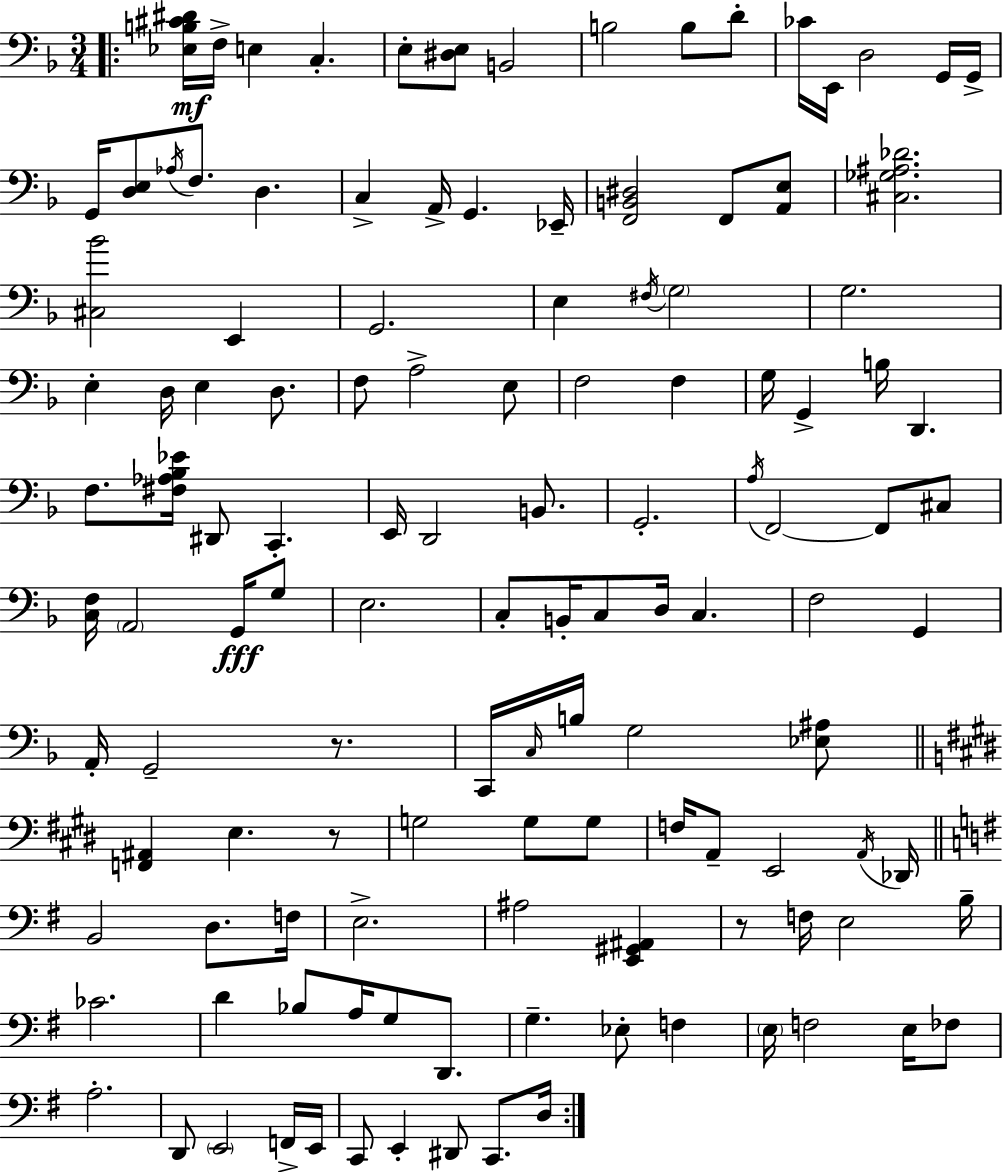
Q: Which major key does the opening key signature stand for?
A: F major